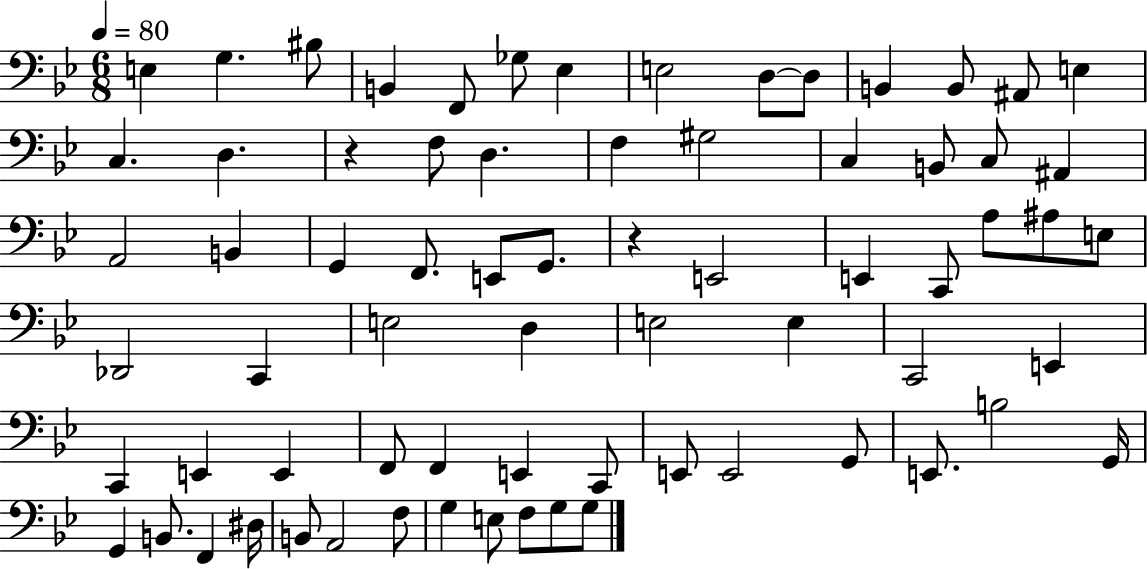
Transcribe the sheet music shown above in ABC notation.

X:1
T:
M:6/8
L:1/8
Q:1/4=80
K:Bb clef=bass
=E,2 G,3 ^B, | =B,,2 F,, _G, E,2 | =E,4 D,- D, | =B,,2 =B,, ^A,, =E,2 |
C,3 D,3 | z2 F, D,3 | F,2 ^G,4 | C,2 =B,, C, ^A,,2 |
A,,4 =B,,2 | G,,2 F,,3/2 =E,, G,,3/2 | z2 =E,,4 | =E,,2 C,, A, ^A, =E, |
_D,,4 C,,2 | =E,4 D,2 | =E,4 =E,2 | C,,4 =E,,2 |
C,,2 =E,,2 =E,,2 | F,, F,,2 =E,,2 C,, | =E,, =E,,4 G,, | =E,,3/2 =B,4 G,,/2 |
G,,2 =B,,3/2 F,,2 ^D,/2 | =B,, A,,4 F, | G,2 =E, F, G, G, |]